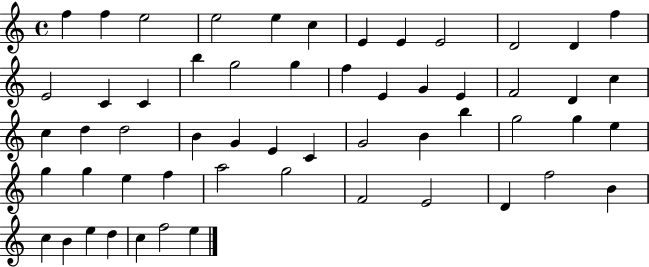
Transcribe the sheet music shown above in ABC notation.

X:1
T:
M:C
L:1/8
K:C
f2 f2 e4 | e4 e2 c2 | E2 E2 E4 | D4 D2 f2 |
E4 C2 C2 | b2 g4 g2 | f2 E2 G2 E2 | F4 D2 c2 |
c2 d2 d4 | B2 G2 E2 C2 | G4 B2 b2 | g4 g2 e2 |
g2 g2 e2 f2 | a4 g4 | F4 E4 | D2 f4 B2 |
c2 B2 e2 d2 | c2 f4 e2 |]